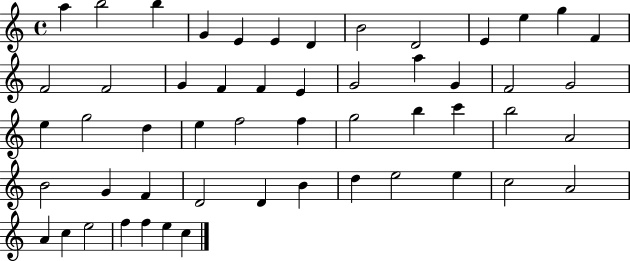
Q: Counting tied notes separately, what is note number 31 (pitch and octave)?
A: G5